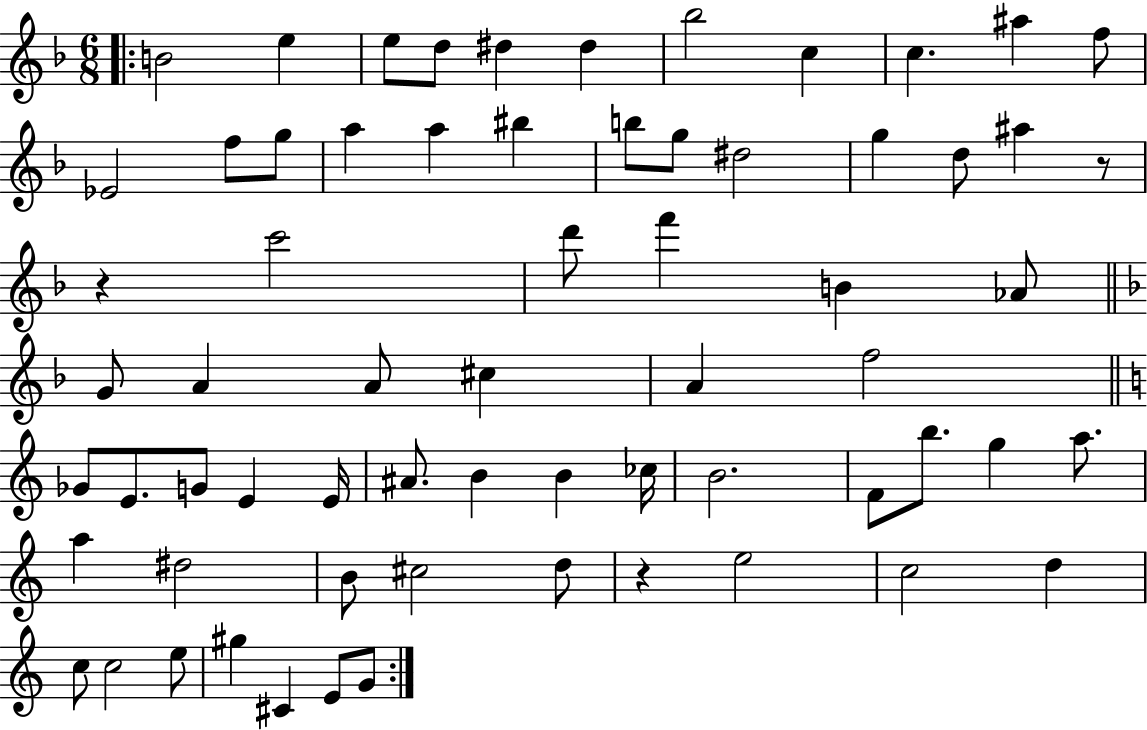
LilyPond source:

{
  \clef treble
  \numericTimeSignature
  \time 6/8
  \key f \major
  \repeat volta 2 { \bar ".|:" b'2 e''4 | e''8 d''8 dis''4 dis''4 | bes''2 c''4 | c''4. ais''4 f''8 | \break ees'2 f''8 g''8 | a''4 a''4 bis''4 | b''8 g''8 dis''2 | g''4 d''8 ais''4 r8 | \break r4 c'''2 | d'''8 f'''4 b'4 aes'8 | \bar "||" \break \key d \minor g'8 a'4 a'8 cis''4 | a'4 f''2 | \bar "||" \break \key a \minor ges'8 e'8. g'8 e'4 e'16 | ais'8. b'4 b'4 ces''16 | b'2. | f'8 b''8. g''4 a''8. | \break a''4 dis''2 | b'8 cis''2 d''8 | r4 e''2 | c''2 d''4 | \break c''8 c''2 e''8 | gis''4 cis'4 e'8 g'8 | }
}